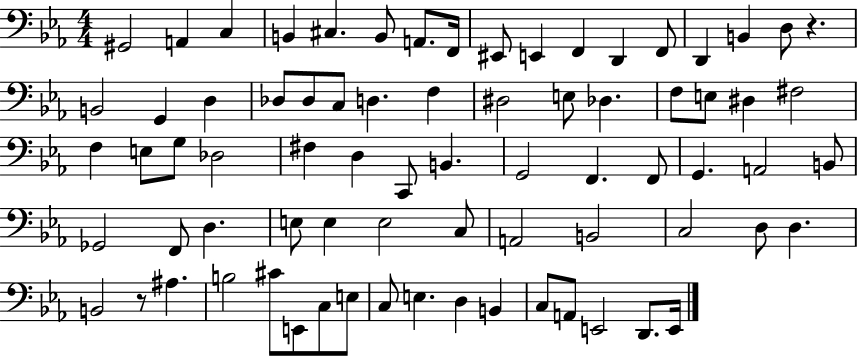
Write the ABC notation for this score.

X:1
T:
M:4/4
L:1/8
K:Eb clef=bass
^G,,4 =A,,2 C,2 | =B,,2 ^C,3 =B,, =A,,3/2 F,,/2 | ^E,, =E,,2 F,,2 D,,2 F,, | D,,2 =B,,2 D, z3 |
=B,,4 G,,2 D,2 | _D, _D, C, =D,3 F,2 | ^D,4 =E, _D,3 | F, =E, ^D,2 ^F,4 |
F,2 =E, G, _D,4 | ^F,2 D,2 C,, =B,,3 | G,,4 F,,3 F,, | G,,3 =A,,4 =B,, |
_G,,4 F,, D,3 | =E, =E,2 =E,4 C, | =A,,4 =B,,4 | C,4 D, D,3 |
=B,,4 z ^A,3 | =B,4 ^C =E,, =C, =E, | C, =E,3 D,2 =B,,2 | C, =A,, =E,,4 D,,3/2 =E,,/2 |]